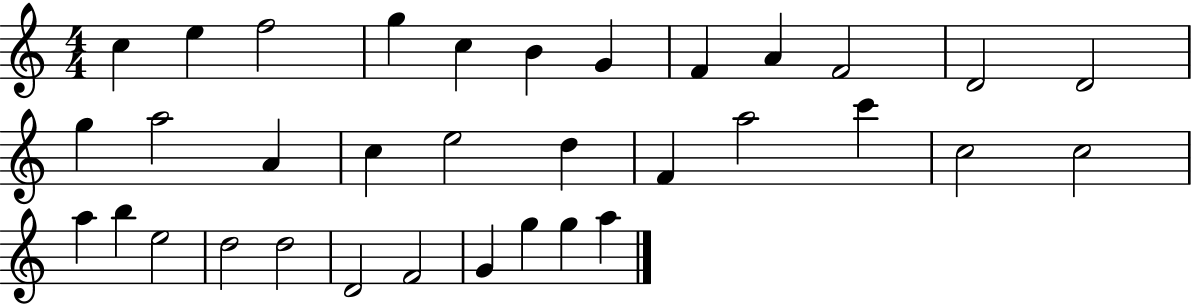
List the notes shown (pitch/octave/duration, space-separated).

C5/q E5/q F5/h G5/q C5/q B4/q G4/q F4/q A4/q F4/h D4/h D4/h G5/q A5/h A4/q C5/q E5/h D5/q F4/q A5/h C6/q C5/h C5/h A5/q B5/q E5/h D5/h D5/h D4/h F4/h G4/q G5/q G5/q A5/q